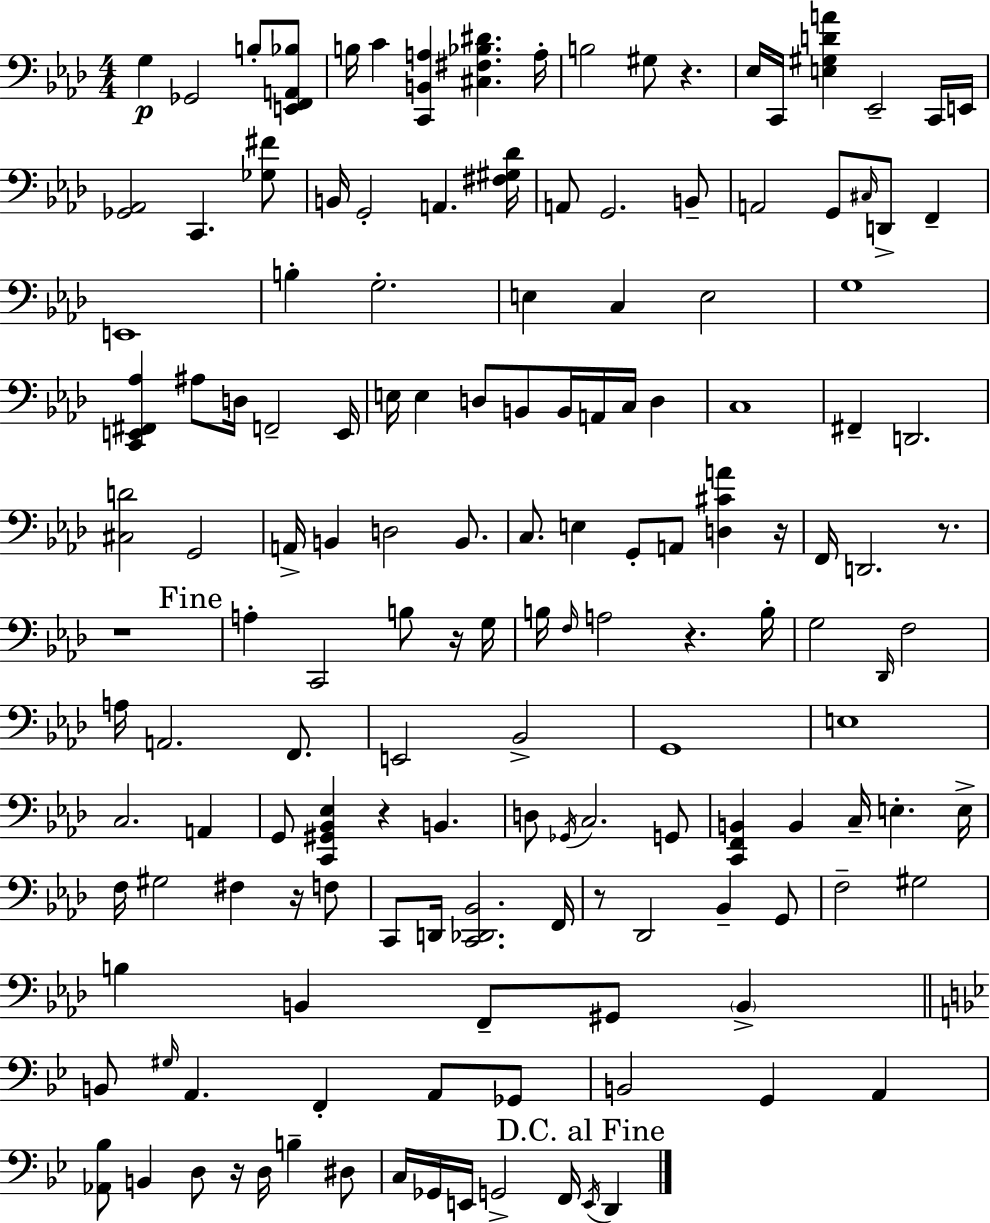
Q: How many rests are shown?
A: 10